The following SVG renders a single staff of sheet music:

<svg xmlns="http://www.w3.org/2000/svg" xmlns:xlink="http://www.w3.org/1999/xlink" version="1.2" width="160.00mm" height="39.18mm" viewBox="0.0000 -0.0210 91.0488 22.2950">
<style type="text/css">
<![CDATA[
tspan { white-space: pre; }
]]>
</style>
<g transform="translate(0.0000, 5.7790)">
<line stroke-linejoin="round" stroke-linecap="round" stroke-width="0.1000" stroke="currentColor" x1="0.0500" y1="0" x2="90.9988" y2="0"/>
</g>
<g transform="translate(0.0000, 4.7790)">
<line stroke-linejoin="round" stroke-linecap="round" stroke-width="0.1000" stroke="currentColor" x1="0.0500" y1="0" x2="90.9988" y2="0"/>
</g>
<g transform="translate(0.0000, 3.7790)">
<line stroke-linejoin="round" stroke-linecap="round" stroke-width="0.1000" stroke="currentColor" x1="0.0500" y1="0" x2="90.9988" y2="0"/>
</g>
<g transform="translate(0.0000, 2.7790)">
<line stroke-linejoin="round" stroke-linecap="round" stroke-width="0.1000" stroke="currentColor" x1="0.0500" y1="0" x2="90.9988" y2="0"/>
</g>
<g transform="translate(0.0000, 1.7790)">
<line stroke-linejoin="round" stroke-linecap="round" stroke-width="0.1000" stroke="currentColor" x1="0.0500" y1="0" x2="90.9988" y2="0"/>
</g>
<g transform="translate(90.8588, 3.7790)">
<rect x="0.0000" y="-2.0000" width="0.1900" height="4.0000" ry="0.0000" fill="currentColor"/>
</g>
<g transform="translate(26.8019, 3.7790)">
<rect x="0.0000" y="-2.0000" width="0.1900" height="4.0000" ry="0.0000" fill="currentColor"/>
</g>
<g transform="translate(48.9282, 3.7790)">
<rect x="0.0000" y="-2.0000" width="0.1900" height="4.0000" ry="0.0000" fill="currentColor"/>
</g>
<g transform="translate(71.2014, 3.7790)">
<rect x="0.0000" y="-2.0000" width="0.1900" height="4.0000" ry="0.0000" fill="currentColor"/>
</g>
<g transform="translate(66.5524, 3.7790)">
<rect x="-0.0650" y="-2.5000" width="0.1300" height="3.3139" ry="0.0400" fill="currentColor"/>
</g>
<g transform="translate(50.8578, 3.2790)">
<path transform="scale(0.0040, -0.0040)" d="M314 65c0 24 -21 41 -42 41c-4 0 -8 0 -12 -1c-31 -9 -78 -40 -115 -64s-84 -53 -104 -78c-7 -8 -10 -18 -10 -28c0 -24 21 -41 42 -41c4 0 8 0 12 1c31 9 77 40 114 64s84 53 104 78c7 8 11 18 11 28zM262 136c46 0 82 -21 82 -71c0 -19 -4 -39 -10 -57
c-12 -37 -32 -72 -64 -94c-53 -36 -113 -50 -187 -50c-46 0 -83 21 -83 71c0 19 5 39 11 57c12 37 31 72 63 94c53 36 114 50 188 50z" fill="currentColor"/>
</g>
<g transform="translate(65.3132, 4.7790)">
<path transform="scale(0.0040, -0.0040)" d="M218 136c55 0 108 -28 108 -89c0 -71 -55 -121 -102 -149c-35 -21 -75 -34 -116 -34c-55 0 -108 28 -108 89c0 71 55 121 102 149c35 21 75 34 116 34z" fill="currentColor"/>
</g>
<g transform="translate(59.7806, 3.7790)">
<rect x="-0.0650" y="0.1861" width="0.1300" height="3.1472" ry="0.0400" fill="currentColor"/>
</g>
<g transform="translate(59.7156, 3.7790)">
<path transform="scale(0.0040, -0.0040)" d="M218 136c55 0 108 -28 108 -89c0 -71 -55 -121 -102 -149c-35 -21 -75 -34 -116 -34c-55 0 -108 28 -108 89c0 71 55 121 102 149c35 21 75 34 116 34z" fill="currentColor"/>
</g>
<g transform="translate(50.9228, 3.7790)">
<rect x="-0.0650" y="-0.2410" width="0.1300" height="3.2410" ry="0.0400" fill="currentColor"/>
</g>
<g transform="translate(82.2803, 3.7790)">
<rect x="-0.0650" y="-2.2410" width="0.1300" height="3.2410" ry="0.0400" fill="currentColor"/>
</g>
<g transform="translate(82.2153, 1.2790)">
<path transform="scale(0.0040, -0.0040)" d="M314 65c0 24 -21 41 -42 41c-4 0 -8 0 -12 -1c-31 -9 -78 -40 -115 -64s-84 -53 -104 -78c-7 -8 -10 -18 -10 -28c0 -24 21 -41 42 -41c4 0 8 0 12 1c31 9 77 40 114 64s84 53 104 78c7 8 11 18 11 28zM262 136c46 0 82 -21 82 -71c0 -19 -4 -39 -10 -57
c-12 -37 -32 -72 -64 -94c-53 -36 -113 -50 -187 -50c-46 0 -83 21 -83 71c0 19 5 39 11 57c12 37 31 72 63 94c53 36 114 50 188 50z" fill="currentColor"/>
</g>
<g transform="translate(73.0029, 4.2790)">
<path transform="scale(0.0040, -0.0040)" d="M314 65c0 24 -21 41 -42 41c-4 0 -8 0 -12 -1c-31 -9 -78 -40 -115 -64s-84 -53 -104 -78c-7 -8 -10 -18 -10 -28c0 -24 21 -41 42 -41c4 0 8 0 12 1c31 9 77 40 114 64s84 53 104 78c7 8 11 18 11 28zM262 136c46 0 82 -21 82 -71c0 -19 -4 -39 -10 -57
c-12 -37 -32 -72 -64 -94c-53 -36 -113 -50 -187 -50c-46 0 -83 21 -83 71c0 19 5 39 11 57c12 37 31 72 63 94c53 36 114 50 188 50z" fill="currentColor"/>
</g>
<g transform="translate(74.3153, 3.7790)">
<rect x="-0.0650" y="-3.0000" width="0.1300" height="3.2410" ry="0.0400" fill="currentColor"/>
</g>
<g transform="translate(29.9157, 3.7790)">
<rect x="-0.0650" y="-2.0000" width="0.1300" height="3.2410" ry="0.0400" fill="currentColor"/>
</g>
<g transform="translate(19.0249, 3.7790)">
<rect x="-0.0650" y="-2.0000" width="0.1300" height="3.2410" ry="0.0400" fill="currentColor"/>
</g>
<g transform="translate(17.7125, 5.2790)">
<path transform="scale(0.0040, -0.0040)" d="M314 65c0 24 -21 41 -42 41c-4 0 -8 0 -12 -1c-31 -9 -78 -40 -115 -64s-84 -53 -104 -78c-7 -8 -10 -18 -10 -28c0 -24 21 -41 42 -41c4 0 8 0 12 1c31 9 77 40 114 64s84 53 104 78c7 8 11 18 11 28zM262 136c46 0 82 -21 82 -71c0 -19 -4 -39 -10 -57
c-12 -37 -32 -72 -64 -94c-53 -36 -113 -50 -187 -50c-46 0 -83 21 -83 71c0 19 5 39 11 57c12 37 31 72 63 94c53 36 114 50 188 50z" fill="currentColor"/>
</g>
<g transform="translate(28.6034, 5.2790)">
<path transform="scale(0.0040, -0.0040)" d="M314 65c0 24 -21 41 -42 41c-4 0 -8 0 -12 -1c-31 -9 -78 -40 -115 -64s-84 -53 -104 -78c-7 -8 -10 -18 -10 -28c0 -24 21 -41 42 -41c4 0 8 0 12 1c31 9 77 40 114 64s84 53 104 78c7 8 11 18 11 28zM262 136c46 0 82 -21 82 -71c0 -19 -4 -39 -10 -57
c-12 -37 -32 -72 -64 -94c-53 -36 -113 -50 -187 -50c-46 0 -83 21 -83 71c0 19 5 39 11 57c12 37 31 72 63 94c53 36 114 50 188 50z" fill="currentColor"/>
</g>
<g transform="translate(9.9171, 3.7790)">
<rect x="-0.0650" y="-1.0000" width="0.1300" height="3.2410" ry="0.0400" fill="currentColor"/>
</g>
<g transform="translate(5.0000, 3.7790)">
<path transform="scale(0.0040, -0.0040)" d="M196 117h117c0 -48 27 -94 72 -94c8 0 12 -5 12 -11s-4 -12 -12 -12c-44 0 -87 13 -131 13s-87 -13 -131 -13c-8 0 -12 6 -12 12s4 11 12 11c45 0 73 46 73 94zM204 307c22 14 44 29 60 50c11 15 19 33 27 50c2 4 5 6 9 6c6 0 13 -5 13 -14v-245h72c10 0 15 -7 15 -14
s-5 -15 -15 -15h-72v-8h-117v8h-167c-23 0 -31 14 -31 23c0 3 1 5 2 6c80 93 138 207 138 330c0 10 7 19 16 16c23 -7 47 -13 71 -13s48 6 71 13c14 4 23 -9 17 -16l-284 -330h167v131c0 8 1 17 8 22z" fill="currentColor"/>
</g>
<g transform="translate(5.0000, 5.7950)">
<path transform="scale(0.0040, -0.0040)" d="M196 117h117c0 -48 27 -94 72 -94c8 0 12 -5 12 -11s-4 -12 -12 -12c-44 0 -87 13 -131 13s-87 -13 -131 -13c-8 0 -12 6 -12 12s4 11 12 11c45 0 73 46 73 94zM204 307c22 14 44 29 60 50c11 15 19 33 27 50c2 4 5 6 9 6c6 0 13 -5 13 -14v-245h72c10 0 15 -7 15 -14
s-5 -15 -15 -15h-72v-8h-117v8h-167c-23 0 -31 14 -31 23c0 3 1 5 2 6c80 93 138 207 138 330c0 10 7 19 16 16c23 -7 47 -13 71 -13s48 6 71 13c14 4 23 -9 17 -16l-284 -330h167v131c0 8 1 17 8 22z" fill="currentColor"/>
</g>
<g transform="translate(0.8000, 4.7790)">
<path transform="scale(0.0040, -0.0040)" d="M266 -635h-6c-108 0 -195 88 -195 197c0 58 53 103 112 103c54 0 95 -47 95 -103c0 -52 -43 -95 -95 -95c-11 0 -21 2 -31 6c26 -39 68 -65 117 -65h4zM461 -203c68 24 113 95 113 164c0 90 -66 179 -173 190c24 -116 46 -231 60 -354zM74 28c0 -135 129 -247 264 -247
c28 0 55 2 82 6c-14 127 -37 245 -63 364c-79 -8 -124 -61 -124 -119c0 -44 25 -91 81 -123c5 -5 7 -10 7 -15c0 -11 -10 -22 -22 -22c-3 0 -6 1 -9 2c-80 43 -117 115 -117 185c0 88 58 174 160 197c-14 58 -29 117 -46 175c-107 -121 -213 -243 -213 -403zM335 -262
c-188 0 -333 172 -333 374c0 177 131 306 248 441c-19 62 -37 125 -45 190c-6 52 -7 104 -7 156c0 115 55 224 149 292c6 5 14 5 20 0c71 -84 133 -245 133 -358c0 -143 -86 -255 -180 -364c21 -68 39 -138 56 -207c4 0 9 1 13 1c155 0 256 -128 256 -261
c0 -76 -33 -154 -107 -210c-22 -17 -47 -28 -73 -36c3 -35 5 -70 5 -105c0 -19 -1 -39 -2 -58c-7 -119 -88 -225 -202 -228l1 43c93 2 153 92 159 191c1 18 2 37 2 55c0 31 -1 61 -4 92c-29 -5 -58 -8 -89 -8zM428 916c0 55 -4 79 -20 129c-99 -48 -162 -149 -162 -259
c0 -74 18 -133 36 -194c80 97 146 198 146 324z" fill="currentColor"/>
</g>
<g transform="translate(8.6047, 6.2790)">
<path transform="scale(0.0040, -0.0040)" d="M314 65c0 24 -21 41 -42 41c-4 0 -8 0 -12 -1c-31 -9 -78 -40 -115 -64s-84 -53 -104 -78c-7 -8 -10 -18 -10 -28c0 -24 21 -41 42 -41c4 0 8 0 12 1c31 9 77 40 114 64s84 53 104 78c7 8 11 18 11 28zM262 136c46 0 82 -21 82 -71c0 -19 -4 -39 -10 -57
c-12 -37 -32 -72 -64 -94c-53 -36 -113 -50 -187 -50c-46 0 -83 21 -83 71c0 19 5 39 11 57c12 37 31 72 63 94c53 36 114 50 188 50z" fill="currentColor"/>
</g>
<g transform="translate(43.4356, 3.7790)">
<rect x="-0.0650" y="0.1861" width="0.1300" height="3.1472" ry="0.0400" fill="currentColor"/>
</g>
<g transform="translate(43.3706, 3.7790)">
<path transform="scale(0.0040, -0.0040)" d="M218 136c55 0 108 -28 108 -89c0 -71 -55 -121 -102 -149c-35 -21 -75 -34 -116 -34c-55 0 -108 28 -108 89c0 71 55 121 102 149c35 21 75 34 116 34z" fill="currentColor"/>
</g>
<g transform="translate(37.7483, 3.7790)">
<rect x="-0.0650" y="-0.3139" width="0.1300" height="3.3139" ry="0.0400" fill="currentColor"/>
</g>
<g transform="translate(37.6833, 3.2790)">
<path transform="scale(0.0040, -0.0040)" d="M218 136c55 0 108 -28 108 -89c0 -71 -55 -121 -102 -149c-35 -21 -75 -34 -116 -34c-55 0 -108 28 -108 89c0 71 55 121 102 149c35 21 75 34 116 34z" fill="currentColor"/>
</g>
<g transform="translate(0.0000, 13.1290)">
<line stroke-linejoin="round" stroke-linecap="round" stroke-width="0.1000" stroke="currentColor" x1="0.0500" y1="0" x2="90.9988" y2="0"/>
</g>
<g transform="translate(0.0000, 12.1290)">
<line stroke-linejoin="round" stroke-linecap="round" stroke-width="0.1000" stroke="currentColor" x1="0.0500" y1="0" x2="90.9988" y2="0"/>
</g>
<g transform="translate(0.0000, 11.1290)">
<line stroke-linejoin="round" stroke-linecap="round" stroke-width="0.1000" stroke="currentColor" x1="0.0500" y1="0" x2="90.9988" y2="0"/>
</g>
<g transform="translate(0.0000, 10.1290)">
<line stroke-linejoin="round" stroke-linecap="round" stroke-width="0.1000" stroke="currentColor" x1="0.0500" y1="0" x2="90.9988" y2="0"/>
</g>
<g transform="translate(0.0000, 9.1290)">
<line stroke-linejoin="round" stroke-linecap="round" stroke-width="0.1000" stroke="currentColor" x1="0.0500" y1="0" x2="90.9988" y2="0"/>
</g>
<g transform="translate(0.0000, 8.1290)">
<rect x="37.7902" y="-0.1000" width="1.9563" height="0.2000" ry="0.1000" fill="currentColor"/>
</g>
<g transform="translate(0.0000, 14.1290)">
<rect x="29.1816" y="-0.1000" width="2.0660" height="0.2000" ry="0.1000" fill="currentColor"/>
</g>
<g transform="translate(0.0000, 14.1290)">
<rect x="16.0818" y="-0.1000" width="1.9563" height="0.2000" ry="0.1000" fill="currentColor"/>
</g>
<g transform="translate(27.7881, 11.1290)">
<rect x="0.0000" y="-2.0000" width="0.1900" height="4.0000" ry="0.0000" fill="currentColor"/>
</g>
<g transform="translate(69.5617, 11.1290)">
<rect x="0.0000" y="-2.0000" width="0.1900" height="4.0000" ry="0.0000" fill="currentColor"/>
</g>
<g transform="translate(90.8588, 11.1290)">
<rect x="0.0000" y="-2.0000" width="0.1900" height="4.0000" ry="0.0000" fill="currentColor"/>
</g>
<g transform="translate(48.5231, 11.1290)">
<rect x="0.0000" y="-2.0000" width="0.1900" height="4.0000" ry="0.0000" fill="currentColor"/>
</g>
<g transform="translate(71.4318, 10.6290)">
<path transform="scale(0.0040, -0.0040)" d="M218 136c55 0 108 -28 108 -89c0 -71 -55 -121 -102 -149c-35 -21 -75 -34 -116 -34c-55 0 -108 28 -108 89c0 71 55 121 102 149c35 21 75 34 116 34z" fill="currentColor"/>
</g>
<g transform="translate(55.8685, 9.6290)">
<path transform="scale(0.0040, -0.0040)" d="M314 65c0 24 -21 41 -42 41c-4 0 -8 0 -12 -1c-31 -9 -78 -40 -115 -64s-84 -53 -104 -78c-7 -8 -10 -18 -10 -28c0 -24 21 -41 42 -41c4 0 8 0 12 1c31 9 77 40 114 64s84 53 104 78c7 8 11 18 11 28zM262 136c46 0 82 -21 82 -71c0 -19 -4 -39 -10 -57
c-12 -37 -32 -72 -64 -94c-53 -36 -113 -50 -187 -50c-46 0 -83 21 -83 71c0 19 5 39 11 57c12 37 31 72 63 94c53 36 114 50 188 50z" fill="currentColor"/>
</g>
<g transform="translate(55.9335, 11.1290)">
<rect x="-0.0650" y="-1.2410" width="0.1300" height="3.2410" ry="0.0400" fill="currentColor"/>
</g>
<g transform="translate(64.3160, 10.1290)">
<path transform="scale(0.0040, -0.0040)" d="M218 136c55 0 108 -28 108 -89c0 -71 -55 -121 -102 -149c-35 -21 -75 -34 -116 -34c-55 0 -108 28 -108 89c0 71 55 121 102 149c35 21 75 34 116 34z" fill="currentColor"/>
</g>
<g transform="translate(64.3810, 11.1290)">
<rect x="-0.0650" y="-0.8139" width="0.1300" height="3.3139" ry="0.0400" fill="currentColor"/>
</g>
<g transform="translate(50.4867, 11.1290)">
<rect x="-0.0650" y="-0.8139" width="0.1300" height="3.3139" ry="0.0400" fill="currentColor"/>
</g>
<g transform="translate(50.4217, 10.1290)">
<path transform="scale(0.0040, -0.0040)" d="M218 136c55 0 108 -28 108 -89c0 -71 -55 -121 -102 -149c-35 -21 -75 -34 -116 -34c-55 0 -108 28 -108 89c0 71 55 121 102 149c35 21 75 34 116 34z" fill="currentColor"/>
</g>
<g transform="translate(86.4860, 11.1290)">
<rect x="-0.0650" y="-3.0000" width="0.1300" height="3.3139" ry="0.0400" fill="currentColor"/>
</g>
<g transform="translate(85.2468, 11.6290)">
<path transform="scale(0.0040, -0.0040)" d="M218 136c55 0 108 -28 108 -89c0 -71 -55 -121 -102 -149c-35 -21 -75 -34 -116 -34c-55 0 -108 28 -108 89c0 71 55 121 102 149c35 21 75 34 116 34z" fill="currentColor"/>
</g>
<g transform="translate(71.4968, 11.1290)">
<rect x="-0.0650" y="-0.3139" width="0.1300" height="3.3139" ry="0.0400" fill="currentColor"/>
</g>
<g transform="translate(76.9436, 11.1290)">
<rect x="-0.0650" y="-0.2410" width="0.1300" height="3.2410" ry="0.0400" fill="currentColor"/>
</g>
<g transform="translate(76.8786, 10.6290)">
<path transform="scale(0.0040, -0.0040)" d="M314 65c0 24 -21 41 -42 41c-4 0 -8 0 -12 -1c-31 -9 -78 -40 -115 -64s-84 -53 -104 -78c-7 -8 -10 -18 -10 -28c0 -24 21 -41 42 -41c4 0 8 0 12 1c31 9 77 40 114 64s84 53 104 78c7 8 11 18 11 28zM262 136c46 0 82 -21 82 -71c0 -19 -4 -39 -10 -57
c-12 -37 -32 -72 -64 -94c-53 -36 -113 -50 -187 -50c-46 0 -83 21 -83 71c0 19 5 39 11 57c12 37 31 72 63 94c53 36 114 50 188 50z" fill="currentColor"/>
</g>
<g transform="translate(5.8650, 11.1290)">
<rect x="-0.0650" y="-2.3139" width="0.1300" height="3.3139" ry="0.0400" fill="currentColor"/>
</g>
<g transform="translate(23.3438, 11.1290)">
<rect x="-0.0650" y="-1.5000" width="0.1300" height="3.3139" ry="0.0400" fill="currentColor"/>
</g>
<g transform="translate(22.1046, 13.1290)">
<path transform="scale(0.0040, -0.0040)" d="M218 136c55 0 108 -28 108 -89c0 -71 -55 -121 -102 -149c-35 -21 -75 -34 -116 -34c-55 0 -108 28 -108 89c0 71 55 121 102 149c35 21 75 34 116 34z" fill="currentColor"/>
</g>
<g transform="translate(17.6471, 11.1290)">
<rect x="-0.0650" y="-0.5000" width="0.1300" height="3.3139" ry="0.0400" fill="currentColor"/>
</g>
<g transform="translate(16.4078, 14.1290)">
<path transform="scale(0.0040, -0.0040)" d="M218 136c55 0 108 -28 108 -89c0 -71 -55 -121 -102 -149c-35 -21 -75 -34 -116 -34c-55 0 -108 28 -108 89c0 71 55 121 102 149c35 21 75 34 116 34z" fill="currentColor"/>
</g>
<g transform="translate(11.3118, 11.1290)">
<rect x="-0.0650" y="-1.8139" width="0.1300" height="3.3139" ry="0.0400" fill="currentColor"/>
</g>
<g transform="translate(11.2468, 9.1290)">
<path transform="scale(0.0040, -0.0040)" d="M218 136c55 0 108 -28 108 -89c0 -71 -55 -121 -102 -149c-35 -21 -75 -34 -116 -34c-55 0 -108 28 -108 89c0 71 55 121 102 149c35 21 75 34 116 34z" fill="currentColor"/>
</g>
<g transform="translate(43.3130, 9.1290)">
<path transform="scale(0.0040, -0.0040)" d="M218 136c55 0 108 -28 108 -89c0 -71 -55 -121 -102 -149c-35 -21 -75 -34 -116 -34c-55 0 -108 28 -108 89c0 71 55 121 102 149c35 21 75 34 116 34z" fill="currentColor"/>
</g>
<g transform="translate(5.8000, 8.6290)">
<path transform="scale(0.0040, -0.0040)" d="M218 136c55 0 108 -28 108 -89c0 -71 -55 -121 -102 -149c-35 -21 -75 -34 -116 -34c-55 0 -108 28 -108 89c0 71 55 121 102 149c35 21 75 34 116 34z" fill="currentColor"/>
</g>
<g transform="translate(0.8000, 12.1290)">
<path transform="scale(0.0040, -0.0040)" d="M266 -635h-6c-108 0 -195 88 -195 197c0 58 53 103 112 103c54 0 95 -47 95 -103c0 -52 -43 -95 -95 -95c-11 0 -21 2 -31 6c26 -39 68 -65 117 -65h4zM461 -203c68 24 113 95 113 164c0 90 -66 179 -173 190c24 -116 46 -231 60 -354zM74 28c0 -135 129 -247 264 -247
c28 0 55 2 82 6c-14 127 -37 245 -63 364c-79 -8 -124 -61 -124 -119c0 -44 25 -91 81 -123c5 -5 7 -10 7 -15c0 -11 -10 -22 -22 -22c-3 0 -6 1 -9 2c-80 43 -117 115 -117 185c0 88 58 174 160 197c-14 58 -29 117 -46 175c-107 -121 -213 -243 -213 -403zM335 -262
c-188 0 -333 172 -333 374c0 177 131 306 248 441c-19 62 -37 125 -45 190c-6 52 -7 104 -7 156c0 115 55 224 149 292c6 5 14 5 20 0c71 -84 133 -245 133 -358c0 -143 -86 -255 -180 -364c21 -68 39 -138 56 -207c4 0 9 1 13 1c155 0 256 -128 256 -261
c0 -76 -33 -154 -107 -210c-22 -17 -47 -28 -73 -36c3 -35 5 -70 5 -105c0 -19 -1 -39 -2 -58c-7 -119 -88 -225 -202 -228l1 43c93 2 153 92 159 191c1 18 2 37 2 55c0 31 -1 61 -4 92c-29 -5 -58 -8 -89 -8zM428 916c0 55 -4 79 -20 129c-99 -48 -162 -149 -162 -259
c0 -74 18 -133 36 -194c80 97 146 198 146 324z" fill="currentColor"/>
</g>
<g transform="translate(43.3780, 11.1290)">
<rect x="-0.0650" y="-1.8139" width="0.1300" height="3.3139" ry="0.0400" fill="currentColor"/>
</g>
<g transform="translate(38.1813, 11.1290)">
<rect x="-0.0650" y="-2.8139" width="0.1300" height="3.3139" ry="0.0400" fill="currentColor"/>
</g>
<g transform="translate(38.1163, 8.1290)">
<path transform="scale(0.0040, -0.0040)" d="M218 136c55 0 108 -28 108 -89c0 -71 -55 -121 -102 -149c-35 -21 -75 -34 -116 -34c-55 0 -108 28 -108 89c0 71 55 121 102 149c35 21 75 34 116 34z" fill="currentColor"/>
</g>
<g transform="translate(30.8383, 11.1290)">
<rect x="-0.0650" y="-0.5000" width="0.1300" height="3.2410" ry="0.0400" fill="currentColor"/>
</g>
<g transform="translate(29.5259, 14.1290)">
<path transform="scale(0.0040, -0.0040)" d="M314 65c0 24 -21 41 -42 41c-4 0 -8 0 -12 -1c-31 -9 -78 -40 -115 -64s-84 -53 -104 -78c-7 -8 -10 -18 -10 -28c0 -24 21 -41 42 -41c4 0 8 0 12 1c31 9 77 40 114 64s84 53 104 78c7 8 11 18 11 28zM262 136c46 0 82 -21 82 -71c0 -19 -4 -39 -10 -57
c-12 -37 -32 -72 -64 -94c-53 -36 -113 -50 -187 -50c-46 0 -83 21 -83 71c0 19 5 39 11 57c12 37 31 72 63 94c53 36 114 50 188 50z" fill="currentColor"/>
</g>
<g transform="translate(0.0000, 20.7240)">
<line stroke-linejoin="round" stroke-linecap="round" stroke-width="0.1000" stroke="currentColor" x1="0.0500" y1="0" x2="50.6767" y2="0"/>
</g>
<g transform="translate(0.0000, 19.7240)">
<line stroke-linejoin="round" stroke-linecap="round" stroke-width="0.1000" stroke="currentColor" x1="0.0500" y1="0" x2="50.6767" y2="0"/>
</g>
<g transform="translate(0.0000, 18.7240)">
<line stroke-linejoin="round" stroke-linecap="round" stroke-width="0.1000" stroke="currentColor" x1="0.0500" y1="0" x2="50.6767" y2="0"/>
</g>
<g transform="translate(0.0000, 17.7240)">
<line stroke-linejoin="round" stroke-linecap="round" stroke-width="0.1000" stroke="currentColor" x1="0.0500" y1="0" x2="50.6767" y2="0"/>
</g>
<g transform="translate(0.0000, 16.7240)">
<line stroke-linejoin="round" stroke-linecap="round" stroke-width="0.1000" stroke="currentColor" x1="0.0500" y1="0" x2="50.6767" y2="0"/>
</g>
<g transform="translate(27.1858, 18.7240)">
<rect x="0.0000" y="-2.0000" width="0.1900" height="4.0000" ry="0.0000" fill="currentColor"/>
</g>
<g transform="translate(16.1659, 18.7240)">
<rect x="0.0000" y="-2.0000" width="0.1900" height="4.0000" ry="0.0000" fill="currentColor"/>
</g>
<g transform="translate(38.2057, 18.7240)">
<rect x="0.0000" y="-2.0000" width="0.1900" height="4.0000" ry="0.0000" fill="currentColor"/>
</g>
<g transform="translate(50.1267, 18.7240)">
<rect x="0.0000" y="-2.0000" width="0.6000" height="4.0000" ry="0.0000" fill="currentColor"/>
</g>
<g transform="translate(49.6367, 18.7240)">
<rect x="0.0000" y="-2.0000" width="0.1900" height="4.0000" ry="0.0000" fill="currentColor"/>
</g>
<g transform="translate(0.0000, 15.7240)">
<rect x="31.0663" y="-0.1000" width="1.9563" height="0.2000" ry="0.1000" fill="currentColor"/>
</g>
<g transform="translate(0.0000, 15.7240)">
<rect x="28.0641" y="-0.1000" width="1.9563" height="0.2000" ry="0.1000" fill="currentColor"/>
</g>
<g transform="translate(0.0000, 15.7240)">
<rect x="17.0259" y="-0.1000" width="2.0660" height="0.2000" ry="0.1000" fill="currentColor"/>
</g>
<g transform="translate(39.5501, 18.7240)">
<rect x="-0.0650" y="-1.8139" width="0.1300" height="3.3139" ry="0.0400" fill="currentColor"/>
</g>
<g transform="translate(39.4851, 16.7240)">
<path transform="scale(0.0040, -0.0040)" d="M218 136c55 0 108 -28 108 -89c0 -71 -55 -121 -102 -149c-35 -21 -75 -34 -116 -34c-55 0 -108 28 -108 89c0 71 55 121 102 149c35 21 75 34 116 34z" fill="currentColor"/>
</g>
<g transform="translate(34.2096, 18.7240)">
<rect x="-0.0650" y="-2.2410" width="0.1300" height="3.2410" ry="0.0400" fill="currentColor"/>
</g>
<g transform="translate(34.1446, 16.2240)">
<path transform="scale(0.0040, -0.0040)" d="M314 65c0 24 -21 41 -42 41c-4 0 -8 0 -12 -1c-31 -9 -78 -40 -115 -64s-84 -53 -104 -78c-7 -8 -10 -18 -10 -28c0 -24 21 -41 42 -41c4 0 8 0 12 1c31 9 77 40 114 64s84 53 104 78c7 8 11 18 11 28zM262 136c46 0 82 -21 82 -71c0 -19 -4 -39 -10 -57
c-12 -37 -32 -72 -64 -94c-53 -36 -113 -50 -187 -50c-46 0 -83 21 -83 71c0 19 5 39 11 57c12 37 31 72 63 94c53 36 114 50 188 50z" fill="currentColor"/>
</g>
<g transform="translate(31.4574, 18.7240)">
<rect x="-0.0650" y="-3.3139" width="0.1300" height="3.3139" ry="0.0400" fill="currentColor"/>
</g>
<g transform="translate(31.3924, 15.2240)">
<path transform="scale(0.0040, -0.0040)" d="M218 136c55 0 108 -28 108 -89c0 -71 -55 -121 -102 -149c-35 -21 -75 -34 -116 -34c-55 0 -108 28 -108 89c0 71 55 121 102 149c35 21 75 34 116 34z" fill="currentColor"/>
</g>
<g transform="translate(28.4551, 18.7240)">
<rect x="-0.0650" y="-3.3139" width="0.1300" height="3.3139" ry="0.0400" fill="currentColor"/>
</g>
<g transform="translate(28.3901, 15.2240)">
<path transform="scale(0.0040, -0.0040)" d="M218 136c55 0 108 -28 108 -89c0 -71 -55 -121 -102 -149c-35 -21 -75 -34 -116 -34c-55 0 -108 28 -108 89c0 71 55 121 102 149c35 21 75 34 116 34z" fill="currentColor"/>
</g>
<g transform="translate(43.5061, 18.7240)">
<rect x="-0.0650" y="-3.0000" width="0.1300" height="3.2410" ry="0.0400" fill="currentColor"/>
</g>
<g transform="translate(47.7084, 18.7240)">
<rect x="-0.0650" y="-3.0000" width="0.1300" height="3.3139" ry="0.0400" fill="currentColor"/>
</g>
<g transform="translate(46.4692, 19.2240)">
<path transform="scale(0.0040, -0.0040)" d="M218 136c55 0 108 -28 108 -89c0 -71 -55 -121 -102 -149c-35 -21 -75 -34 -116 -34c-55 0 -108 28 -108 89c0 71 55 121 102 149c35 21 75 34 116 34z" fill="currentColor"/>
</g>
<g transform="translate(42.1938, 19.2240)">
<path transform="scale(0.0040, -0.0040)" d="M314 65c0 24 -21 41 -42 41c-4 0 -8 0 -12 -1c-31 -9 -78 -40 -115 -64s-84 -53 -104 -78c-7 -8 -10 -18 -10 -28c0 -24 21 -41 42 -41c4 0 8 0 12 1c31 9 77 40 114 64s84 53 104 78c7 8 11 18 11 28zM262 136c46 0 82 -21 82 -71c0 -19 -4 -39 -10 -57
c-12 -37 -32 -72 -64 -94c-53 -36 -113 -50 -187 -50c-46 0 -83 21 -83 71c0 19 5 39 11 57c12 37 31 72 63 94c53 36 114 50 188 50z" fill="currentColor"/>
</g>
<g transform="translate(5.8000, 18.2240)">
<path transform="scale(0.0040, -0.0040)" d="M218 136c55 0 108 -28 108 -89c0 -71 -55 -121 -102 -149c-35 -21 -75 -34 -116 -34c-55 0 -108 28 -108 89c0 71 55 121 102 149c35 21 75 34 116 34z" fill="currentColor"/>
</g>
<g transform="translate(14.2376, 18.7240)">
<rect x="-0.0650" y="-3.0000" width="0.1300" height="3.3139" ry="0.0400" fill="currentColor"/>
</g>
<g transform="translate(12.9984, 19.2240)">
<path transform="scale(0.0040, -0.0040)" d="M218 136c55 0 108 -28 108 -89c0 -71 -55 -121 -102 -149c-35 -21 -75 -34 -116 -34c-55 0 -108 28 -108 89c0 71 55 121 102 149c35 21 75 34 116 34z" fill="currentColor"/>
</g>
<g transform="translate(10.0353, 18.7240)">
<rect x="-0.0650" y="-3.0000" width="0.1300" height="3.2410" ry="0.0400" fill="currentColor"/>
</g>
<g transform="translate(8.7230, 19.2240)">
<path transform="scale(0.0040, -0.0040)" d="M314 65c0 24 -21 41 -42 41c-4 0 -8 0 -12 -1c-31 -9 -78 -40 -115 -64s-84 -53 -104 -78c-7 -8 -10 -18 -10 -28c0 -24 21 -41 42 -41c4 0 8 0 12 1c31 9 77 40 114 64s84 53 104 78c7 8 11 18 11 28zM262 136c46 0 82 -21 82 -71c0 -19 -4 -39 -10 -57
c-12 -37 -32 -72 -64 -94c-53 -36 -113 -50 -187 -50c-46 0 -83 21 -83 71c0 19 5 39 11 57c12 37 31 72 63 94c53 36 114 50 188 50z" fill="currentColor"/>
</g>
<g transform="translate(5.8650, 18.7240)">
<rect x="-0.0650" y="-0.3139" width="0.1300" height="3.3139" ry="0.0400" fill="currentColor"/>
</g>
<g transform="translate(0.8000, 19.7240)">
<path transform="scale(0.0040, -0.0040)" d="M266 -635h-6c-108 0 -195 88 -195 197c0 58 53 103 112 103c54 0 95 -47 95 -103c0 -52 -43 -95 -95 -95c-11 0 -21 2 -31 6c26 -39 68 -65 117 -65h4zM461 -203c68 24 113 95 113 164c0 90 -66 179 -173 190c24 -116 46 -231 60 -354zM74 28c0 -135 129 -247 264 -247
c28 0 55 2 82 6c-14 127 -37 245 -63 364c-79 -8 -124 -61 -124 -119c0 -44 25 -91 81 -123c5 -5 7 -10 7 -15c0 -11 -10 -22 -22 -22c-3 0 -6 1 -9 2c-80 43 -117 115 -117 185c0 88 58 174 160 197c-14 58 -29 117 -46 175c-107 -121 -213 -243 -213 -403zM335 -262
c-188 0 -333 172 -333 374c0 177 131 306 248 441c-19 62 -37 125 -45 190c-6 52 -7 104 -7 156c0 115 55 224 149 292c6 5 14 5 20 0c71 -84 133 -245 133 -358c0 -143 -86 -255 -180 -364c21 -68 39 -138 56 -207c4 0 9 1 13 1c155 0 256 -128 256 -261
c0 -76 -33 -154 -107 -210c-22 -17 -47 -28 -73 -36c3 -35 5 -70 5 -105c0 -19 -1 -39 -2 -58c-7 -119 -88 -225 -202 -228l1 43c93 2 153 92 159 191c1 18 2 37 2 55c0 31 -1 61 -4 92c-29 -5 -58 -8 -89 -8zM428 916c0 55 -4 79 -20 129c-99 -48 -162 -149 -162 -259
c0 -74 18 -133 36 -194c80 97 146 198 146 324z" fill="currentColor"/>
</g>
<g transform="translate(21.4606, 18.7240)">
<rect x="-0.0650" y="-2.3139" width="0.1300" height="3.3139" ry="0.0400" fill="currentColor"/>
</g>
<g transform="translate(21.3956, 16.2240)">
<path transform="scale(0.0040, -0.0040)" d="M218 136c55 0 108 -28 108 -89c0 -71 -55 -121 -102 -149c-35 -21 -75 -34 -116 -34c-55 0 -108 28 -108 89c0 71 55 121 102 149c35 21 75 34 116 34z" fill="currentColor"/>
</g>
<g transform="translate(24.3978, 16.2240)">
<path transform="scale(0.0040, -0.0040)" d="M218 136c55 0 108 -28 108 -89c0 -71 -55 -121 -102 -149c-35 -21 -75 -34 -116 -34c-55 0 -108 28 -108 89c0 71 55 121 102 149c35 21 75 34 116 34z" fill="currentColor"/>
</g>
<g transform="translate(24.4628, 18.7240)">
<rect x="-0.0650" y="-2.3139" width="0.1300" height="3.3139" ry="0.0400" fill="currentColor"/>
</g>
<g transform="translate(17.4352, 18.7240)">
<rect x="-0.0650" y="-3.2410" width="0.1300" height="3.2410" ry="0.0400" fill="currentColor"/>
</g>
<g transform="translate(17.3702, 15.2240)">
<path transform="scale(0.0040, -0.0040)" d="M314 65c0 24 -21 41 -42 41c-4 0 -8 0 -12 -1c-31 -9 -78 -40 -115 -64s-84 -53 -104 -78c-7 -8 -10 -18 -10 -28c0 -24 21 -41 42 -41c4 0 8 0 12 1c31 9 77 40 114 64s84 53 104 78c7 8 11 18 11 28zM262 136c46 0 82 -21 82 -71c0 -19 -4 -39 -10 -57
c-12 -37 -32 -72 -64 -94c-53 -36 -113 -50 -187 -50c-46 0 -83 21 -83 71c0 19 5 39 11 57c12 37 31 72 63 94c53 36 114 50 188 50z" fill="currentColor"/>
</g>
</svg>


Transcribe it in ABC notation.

X:1
T:
M:4/4
L:1/8
K:C
D4 F4 | F4 c2 B2 | c4 B2 G2 | A4 g4 |
g2 f2 C2 E2 | C4 a2 f2 | d2 e4 d2 | c2 c4 A2 |
c2 A4 A2 | b4 g2 g2 | b2 b2 g4 | f2 A4 A2 |]